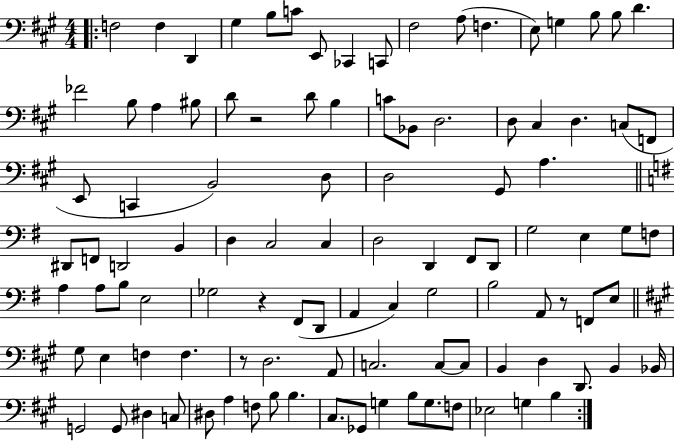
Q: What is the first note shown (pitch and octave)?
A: F3